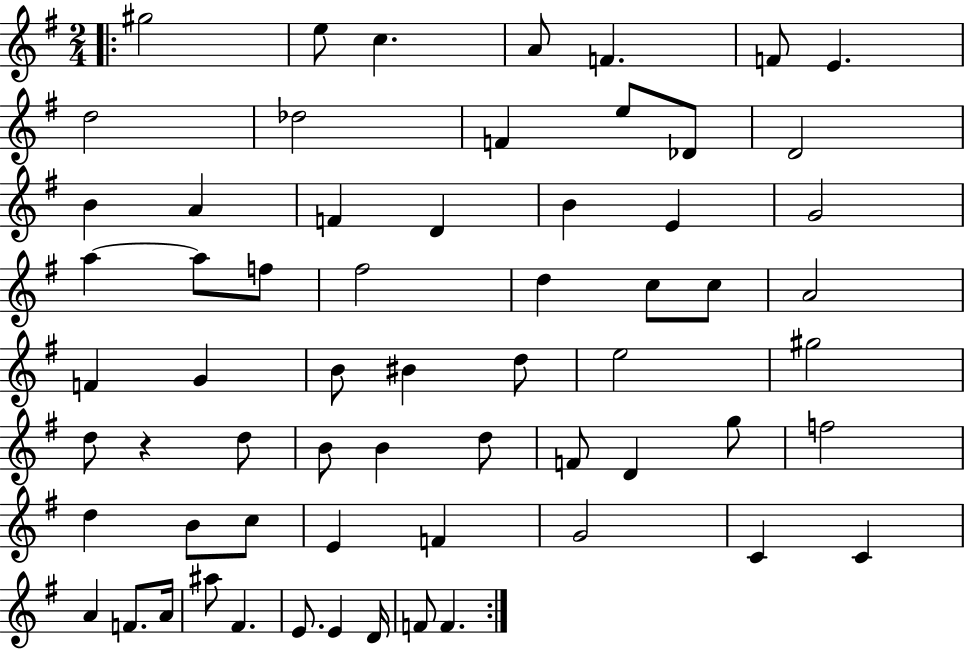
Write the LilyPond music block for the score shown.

{
  \clef treble
  \numericTimeSignature
  \time 2/4
  \key g \major
  \repeat volta 2 { \bar ".|:" gis''2 | e''8 c''4. | a'8 f'4. | f'8 e'4. | \break d''2 | des''2 | f'4 e''8 des'8 | d'2 | \break b'4 a'4 | f'4 d'4 | b'4 e'4 | g'2 | \break a''4~ a''8 f''8 | fis''2 | d''4 c''8 c''8 | a'2 | \break f'4 g'4 | b'8 bis'4 d''8 | e''2 | gis''2 | \break d''8 r4 d''8 | b'8 b'4 d''8 | f'8 d'4 g''8 | f''2 | \break d''4 b'8 c''8 | e'4 f'4 | g'2 | c'4 c'4 | \break a'4 f'8. a'16 | ais''8 fis'4. | e'8. e'4 d'16 | f'8 f'4. | \break }
}